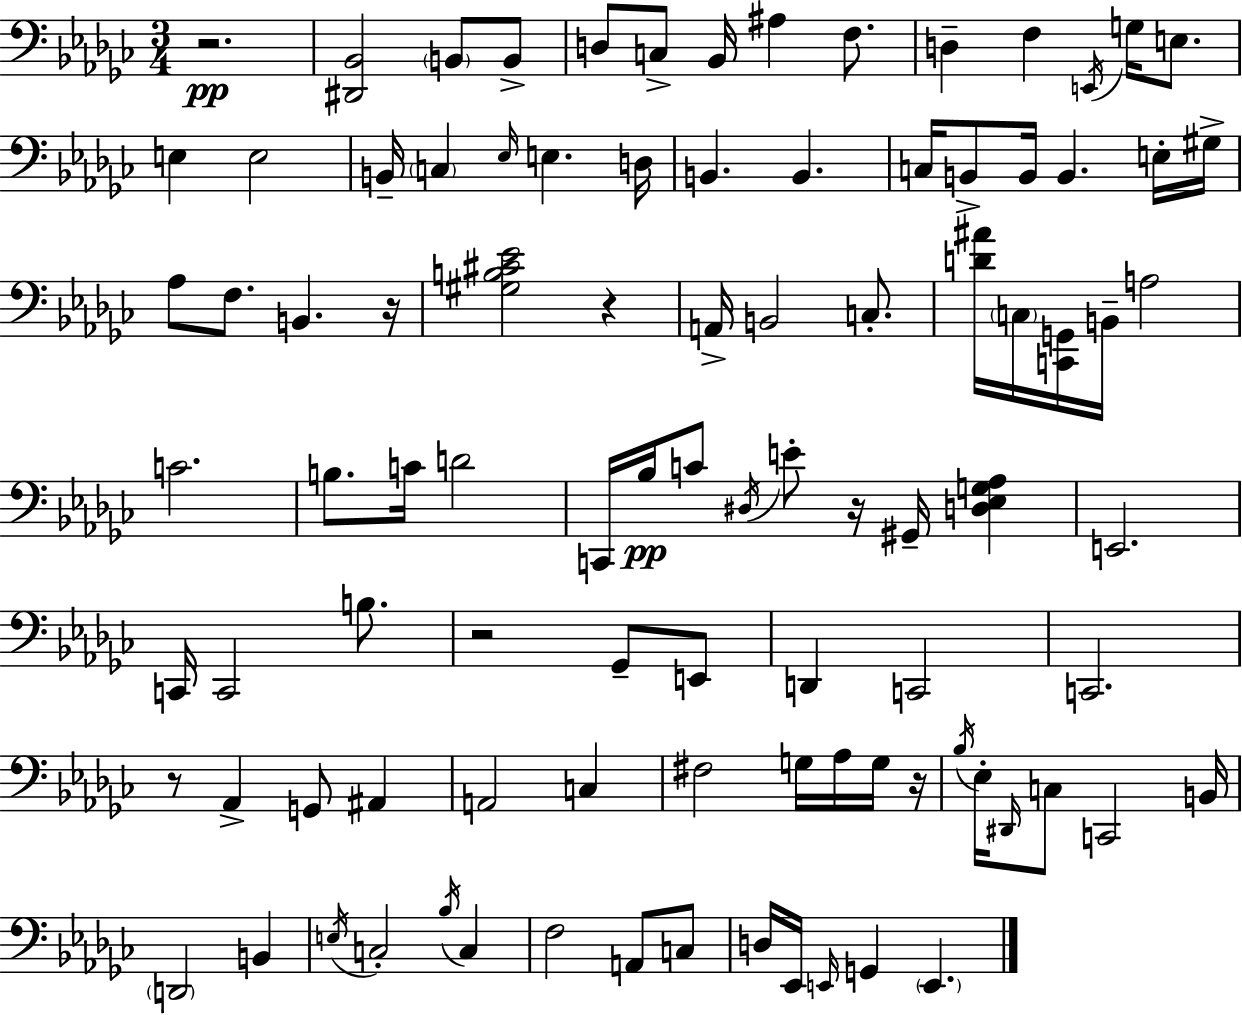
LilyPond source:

{
  \clef bass
  \numericTimeSignature
  \time 3/4
  \key ees \minor
  r2.\pp | <dis, bes,>2 \parenthesize b,8 b,8-> | d8 c8-> bes,16 ais4 f8. | d4-- f4 \acciaccatura { e,16 } g16 e8. | \break e4 e2 | b,16-- \parenthesize c4 \grace { ees16 } e4. d16 | b,4. b,4. | c16 b,8-> b,16 b,4. e16-. gis16-> | \break aes8 f8. b,4. r16 | <gis b cis' ees'>2 r4 | a,16-> b,2 c8.-. | <d' ais'>16 \parenthesize c16 <c, g,>16 b,16-- a2 | \break c'2. | b8. c'16 d'2 | c,16 bes16\pp c'8 \acciaccatura { dis16 } e'8-. r16 gis,16-- <d ees g aes>4 | e,2. | \break c,16 c,2 b8. | r2 ges,8-- e,8 | d,4 c,2 | c,2. | \break r8 aes,4-> g,8 ais,4 | a,2 c4 | fis2 g16 aes16 g16 r16 | \acciaccatura { bes16 } ees16-. \grace { dis,16 } c8 c,2 b,16 | \break \parenthesize d,2 b,4 | \acciaccatura { e16 } c2-. \acciaccatura { bes16 } c4 | f2 a,8 c8 | d16 ees,16 \grace { e,16 } g,4 \parenthesize e,4. | \break \bar "|."
}